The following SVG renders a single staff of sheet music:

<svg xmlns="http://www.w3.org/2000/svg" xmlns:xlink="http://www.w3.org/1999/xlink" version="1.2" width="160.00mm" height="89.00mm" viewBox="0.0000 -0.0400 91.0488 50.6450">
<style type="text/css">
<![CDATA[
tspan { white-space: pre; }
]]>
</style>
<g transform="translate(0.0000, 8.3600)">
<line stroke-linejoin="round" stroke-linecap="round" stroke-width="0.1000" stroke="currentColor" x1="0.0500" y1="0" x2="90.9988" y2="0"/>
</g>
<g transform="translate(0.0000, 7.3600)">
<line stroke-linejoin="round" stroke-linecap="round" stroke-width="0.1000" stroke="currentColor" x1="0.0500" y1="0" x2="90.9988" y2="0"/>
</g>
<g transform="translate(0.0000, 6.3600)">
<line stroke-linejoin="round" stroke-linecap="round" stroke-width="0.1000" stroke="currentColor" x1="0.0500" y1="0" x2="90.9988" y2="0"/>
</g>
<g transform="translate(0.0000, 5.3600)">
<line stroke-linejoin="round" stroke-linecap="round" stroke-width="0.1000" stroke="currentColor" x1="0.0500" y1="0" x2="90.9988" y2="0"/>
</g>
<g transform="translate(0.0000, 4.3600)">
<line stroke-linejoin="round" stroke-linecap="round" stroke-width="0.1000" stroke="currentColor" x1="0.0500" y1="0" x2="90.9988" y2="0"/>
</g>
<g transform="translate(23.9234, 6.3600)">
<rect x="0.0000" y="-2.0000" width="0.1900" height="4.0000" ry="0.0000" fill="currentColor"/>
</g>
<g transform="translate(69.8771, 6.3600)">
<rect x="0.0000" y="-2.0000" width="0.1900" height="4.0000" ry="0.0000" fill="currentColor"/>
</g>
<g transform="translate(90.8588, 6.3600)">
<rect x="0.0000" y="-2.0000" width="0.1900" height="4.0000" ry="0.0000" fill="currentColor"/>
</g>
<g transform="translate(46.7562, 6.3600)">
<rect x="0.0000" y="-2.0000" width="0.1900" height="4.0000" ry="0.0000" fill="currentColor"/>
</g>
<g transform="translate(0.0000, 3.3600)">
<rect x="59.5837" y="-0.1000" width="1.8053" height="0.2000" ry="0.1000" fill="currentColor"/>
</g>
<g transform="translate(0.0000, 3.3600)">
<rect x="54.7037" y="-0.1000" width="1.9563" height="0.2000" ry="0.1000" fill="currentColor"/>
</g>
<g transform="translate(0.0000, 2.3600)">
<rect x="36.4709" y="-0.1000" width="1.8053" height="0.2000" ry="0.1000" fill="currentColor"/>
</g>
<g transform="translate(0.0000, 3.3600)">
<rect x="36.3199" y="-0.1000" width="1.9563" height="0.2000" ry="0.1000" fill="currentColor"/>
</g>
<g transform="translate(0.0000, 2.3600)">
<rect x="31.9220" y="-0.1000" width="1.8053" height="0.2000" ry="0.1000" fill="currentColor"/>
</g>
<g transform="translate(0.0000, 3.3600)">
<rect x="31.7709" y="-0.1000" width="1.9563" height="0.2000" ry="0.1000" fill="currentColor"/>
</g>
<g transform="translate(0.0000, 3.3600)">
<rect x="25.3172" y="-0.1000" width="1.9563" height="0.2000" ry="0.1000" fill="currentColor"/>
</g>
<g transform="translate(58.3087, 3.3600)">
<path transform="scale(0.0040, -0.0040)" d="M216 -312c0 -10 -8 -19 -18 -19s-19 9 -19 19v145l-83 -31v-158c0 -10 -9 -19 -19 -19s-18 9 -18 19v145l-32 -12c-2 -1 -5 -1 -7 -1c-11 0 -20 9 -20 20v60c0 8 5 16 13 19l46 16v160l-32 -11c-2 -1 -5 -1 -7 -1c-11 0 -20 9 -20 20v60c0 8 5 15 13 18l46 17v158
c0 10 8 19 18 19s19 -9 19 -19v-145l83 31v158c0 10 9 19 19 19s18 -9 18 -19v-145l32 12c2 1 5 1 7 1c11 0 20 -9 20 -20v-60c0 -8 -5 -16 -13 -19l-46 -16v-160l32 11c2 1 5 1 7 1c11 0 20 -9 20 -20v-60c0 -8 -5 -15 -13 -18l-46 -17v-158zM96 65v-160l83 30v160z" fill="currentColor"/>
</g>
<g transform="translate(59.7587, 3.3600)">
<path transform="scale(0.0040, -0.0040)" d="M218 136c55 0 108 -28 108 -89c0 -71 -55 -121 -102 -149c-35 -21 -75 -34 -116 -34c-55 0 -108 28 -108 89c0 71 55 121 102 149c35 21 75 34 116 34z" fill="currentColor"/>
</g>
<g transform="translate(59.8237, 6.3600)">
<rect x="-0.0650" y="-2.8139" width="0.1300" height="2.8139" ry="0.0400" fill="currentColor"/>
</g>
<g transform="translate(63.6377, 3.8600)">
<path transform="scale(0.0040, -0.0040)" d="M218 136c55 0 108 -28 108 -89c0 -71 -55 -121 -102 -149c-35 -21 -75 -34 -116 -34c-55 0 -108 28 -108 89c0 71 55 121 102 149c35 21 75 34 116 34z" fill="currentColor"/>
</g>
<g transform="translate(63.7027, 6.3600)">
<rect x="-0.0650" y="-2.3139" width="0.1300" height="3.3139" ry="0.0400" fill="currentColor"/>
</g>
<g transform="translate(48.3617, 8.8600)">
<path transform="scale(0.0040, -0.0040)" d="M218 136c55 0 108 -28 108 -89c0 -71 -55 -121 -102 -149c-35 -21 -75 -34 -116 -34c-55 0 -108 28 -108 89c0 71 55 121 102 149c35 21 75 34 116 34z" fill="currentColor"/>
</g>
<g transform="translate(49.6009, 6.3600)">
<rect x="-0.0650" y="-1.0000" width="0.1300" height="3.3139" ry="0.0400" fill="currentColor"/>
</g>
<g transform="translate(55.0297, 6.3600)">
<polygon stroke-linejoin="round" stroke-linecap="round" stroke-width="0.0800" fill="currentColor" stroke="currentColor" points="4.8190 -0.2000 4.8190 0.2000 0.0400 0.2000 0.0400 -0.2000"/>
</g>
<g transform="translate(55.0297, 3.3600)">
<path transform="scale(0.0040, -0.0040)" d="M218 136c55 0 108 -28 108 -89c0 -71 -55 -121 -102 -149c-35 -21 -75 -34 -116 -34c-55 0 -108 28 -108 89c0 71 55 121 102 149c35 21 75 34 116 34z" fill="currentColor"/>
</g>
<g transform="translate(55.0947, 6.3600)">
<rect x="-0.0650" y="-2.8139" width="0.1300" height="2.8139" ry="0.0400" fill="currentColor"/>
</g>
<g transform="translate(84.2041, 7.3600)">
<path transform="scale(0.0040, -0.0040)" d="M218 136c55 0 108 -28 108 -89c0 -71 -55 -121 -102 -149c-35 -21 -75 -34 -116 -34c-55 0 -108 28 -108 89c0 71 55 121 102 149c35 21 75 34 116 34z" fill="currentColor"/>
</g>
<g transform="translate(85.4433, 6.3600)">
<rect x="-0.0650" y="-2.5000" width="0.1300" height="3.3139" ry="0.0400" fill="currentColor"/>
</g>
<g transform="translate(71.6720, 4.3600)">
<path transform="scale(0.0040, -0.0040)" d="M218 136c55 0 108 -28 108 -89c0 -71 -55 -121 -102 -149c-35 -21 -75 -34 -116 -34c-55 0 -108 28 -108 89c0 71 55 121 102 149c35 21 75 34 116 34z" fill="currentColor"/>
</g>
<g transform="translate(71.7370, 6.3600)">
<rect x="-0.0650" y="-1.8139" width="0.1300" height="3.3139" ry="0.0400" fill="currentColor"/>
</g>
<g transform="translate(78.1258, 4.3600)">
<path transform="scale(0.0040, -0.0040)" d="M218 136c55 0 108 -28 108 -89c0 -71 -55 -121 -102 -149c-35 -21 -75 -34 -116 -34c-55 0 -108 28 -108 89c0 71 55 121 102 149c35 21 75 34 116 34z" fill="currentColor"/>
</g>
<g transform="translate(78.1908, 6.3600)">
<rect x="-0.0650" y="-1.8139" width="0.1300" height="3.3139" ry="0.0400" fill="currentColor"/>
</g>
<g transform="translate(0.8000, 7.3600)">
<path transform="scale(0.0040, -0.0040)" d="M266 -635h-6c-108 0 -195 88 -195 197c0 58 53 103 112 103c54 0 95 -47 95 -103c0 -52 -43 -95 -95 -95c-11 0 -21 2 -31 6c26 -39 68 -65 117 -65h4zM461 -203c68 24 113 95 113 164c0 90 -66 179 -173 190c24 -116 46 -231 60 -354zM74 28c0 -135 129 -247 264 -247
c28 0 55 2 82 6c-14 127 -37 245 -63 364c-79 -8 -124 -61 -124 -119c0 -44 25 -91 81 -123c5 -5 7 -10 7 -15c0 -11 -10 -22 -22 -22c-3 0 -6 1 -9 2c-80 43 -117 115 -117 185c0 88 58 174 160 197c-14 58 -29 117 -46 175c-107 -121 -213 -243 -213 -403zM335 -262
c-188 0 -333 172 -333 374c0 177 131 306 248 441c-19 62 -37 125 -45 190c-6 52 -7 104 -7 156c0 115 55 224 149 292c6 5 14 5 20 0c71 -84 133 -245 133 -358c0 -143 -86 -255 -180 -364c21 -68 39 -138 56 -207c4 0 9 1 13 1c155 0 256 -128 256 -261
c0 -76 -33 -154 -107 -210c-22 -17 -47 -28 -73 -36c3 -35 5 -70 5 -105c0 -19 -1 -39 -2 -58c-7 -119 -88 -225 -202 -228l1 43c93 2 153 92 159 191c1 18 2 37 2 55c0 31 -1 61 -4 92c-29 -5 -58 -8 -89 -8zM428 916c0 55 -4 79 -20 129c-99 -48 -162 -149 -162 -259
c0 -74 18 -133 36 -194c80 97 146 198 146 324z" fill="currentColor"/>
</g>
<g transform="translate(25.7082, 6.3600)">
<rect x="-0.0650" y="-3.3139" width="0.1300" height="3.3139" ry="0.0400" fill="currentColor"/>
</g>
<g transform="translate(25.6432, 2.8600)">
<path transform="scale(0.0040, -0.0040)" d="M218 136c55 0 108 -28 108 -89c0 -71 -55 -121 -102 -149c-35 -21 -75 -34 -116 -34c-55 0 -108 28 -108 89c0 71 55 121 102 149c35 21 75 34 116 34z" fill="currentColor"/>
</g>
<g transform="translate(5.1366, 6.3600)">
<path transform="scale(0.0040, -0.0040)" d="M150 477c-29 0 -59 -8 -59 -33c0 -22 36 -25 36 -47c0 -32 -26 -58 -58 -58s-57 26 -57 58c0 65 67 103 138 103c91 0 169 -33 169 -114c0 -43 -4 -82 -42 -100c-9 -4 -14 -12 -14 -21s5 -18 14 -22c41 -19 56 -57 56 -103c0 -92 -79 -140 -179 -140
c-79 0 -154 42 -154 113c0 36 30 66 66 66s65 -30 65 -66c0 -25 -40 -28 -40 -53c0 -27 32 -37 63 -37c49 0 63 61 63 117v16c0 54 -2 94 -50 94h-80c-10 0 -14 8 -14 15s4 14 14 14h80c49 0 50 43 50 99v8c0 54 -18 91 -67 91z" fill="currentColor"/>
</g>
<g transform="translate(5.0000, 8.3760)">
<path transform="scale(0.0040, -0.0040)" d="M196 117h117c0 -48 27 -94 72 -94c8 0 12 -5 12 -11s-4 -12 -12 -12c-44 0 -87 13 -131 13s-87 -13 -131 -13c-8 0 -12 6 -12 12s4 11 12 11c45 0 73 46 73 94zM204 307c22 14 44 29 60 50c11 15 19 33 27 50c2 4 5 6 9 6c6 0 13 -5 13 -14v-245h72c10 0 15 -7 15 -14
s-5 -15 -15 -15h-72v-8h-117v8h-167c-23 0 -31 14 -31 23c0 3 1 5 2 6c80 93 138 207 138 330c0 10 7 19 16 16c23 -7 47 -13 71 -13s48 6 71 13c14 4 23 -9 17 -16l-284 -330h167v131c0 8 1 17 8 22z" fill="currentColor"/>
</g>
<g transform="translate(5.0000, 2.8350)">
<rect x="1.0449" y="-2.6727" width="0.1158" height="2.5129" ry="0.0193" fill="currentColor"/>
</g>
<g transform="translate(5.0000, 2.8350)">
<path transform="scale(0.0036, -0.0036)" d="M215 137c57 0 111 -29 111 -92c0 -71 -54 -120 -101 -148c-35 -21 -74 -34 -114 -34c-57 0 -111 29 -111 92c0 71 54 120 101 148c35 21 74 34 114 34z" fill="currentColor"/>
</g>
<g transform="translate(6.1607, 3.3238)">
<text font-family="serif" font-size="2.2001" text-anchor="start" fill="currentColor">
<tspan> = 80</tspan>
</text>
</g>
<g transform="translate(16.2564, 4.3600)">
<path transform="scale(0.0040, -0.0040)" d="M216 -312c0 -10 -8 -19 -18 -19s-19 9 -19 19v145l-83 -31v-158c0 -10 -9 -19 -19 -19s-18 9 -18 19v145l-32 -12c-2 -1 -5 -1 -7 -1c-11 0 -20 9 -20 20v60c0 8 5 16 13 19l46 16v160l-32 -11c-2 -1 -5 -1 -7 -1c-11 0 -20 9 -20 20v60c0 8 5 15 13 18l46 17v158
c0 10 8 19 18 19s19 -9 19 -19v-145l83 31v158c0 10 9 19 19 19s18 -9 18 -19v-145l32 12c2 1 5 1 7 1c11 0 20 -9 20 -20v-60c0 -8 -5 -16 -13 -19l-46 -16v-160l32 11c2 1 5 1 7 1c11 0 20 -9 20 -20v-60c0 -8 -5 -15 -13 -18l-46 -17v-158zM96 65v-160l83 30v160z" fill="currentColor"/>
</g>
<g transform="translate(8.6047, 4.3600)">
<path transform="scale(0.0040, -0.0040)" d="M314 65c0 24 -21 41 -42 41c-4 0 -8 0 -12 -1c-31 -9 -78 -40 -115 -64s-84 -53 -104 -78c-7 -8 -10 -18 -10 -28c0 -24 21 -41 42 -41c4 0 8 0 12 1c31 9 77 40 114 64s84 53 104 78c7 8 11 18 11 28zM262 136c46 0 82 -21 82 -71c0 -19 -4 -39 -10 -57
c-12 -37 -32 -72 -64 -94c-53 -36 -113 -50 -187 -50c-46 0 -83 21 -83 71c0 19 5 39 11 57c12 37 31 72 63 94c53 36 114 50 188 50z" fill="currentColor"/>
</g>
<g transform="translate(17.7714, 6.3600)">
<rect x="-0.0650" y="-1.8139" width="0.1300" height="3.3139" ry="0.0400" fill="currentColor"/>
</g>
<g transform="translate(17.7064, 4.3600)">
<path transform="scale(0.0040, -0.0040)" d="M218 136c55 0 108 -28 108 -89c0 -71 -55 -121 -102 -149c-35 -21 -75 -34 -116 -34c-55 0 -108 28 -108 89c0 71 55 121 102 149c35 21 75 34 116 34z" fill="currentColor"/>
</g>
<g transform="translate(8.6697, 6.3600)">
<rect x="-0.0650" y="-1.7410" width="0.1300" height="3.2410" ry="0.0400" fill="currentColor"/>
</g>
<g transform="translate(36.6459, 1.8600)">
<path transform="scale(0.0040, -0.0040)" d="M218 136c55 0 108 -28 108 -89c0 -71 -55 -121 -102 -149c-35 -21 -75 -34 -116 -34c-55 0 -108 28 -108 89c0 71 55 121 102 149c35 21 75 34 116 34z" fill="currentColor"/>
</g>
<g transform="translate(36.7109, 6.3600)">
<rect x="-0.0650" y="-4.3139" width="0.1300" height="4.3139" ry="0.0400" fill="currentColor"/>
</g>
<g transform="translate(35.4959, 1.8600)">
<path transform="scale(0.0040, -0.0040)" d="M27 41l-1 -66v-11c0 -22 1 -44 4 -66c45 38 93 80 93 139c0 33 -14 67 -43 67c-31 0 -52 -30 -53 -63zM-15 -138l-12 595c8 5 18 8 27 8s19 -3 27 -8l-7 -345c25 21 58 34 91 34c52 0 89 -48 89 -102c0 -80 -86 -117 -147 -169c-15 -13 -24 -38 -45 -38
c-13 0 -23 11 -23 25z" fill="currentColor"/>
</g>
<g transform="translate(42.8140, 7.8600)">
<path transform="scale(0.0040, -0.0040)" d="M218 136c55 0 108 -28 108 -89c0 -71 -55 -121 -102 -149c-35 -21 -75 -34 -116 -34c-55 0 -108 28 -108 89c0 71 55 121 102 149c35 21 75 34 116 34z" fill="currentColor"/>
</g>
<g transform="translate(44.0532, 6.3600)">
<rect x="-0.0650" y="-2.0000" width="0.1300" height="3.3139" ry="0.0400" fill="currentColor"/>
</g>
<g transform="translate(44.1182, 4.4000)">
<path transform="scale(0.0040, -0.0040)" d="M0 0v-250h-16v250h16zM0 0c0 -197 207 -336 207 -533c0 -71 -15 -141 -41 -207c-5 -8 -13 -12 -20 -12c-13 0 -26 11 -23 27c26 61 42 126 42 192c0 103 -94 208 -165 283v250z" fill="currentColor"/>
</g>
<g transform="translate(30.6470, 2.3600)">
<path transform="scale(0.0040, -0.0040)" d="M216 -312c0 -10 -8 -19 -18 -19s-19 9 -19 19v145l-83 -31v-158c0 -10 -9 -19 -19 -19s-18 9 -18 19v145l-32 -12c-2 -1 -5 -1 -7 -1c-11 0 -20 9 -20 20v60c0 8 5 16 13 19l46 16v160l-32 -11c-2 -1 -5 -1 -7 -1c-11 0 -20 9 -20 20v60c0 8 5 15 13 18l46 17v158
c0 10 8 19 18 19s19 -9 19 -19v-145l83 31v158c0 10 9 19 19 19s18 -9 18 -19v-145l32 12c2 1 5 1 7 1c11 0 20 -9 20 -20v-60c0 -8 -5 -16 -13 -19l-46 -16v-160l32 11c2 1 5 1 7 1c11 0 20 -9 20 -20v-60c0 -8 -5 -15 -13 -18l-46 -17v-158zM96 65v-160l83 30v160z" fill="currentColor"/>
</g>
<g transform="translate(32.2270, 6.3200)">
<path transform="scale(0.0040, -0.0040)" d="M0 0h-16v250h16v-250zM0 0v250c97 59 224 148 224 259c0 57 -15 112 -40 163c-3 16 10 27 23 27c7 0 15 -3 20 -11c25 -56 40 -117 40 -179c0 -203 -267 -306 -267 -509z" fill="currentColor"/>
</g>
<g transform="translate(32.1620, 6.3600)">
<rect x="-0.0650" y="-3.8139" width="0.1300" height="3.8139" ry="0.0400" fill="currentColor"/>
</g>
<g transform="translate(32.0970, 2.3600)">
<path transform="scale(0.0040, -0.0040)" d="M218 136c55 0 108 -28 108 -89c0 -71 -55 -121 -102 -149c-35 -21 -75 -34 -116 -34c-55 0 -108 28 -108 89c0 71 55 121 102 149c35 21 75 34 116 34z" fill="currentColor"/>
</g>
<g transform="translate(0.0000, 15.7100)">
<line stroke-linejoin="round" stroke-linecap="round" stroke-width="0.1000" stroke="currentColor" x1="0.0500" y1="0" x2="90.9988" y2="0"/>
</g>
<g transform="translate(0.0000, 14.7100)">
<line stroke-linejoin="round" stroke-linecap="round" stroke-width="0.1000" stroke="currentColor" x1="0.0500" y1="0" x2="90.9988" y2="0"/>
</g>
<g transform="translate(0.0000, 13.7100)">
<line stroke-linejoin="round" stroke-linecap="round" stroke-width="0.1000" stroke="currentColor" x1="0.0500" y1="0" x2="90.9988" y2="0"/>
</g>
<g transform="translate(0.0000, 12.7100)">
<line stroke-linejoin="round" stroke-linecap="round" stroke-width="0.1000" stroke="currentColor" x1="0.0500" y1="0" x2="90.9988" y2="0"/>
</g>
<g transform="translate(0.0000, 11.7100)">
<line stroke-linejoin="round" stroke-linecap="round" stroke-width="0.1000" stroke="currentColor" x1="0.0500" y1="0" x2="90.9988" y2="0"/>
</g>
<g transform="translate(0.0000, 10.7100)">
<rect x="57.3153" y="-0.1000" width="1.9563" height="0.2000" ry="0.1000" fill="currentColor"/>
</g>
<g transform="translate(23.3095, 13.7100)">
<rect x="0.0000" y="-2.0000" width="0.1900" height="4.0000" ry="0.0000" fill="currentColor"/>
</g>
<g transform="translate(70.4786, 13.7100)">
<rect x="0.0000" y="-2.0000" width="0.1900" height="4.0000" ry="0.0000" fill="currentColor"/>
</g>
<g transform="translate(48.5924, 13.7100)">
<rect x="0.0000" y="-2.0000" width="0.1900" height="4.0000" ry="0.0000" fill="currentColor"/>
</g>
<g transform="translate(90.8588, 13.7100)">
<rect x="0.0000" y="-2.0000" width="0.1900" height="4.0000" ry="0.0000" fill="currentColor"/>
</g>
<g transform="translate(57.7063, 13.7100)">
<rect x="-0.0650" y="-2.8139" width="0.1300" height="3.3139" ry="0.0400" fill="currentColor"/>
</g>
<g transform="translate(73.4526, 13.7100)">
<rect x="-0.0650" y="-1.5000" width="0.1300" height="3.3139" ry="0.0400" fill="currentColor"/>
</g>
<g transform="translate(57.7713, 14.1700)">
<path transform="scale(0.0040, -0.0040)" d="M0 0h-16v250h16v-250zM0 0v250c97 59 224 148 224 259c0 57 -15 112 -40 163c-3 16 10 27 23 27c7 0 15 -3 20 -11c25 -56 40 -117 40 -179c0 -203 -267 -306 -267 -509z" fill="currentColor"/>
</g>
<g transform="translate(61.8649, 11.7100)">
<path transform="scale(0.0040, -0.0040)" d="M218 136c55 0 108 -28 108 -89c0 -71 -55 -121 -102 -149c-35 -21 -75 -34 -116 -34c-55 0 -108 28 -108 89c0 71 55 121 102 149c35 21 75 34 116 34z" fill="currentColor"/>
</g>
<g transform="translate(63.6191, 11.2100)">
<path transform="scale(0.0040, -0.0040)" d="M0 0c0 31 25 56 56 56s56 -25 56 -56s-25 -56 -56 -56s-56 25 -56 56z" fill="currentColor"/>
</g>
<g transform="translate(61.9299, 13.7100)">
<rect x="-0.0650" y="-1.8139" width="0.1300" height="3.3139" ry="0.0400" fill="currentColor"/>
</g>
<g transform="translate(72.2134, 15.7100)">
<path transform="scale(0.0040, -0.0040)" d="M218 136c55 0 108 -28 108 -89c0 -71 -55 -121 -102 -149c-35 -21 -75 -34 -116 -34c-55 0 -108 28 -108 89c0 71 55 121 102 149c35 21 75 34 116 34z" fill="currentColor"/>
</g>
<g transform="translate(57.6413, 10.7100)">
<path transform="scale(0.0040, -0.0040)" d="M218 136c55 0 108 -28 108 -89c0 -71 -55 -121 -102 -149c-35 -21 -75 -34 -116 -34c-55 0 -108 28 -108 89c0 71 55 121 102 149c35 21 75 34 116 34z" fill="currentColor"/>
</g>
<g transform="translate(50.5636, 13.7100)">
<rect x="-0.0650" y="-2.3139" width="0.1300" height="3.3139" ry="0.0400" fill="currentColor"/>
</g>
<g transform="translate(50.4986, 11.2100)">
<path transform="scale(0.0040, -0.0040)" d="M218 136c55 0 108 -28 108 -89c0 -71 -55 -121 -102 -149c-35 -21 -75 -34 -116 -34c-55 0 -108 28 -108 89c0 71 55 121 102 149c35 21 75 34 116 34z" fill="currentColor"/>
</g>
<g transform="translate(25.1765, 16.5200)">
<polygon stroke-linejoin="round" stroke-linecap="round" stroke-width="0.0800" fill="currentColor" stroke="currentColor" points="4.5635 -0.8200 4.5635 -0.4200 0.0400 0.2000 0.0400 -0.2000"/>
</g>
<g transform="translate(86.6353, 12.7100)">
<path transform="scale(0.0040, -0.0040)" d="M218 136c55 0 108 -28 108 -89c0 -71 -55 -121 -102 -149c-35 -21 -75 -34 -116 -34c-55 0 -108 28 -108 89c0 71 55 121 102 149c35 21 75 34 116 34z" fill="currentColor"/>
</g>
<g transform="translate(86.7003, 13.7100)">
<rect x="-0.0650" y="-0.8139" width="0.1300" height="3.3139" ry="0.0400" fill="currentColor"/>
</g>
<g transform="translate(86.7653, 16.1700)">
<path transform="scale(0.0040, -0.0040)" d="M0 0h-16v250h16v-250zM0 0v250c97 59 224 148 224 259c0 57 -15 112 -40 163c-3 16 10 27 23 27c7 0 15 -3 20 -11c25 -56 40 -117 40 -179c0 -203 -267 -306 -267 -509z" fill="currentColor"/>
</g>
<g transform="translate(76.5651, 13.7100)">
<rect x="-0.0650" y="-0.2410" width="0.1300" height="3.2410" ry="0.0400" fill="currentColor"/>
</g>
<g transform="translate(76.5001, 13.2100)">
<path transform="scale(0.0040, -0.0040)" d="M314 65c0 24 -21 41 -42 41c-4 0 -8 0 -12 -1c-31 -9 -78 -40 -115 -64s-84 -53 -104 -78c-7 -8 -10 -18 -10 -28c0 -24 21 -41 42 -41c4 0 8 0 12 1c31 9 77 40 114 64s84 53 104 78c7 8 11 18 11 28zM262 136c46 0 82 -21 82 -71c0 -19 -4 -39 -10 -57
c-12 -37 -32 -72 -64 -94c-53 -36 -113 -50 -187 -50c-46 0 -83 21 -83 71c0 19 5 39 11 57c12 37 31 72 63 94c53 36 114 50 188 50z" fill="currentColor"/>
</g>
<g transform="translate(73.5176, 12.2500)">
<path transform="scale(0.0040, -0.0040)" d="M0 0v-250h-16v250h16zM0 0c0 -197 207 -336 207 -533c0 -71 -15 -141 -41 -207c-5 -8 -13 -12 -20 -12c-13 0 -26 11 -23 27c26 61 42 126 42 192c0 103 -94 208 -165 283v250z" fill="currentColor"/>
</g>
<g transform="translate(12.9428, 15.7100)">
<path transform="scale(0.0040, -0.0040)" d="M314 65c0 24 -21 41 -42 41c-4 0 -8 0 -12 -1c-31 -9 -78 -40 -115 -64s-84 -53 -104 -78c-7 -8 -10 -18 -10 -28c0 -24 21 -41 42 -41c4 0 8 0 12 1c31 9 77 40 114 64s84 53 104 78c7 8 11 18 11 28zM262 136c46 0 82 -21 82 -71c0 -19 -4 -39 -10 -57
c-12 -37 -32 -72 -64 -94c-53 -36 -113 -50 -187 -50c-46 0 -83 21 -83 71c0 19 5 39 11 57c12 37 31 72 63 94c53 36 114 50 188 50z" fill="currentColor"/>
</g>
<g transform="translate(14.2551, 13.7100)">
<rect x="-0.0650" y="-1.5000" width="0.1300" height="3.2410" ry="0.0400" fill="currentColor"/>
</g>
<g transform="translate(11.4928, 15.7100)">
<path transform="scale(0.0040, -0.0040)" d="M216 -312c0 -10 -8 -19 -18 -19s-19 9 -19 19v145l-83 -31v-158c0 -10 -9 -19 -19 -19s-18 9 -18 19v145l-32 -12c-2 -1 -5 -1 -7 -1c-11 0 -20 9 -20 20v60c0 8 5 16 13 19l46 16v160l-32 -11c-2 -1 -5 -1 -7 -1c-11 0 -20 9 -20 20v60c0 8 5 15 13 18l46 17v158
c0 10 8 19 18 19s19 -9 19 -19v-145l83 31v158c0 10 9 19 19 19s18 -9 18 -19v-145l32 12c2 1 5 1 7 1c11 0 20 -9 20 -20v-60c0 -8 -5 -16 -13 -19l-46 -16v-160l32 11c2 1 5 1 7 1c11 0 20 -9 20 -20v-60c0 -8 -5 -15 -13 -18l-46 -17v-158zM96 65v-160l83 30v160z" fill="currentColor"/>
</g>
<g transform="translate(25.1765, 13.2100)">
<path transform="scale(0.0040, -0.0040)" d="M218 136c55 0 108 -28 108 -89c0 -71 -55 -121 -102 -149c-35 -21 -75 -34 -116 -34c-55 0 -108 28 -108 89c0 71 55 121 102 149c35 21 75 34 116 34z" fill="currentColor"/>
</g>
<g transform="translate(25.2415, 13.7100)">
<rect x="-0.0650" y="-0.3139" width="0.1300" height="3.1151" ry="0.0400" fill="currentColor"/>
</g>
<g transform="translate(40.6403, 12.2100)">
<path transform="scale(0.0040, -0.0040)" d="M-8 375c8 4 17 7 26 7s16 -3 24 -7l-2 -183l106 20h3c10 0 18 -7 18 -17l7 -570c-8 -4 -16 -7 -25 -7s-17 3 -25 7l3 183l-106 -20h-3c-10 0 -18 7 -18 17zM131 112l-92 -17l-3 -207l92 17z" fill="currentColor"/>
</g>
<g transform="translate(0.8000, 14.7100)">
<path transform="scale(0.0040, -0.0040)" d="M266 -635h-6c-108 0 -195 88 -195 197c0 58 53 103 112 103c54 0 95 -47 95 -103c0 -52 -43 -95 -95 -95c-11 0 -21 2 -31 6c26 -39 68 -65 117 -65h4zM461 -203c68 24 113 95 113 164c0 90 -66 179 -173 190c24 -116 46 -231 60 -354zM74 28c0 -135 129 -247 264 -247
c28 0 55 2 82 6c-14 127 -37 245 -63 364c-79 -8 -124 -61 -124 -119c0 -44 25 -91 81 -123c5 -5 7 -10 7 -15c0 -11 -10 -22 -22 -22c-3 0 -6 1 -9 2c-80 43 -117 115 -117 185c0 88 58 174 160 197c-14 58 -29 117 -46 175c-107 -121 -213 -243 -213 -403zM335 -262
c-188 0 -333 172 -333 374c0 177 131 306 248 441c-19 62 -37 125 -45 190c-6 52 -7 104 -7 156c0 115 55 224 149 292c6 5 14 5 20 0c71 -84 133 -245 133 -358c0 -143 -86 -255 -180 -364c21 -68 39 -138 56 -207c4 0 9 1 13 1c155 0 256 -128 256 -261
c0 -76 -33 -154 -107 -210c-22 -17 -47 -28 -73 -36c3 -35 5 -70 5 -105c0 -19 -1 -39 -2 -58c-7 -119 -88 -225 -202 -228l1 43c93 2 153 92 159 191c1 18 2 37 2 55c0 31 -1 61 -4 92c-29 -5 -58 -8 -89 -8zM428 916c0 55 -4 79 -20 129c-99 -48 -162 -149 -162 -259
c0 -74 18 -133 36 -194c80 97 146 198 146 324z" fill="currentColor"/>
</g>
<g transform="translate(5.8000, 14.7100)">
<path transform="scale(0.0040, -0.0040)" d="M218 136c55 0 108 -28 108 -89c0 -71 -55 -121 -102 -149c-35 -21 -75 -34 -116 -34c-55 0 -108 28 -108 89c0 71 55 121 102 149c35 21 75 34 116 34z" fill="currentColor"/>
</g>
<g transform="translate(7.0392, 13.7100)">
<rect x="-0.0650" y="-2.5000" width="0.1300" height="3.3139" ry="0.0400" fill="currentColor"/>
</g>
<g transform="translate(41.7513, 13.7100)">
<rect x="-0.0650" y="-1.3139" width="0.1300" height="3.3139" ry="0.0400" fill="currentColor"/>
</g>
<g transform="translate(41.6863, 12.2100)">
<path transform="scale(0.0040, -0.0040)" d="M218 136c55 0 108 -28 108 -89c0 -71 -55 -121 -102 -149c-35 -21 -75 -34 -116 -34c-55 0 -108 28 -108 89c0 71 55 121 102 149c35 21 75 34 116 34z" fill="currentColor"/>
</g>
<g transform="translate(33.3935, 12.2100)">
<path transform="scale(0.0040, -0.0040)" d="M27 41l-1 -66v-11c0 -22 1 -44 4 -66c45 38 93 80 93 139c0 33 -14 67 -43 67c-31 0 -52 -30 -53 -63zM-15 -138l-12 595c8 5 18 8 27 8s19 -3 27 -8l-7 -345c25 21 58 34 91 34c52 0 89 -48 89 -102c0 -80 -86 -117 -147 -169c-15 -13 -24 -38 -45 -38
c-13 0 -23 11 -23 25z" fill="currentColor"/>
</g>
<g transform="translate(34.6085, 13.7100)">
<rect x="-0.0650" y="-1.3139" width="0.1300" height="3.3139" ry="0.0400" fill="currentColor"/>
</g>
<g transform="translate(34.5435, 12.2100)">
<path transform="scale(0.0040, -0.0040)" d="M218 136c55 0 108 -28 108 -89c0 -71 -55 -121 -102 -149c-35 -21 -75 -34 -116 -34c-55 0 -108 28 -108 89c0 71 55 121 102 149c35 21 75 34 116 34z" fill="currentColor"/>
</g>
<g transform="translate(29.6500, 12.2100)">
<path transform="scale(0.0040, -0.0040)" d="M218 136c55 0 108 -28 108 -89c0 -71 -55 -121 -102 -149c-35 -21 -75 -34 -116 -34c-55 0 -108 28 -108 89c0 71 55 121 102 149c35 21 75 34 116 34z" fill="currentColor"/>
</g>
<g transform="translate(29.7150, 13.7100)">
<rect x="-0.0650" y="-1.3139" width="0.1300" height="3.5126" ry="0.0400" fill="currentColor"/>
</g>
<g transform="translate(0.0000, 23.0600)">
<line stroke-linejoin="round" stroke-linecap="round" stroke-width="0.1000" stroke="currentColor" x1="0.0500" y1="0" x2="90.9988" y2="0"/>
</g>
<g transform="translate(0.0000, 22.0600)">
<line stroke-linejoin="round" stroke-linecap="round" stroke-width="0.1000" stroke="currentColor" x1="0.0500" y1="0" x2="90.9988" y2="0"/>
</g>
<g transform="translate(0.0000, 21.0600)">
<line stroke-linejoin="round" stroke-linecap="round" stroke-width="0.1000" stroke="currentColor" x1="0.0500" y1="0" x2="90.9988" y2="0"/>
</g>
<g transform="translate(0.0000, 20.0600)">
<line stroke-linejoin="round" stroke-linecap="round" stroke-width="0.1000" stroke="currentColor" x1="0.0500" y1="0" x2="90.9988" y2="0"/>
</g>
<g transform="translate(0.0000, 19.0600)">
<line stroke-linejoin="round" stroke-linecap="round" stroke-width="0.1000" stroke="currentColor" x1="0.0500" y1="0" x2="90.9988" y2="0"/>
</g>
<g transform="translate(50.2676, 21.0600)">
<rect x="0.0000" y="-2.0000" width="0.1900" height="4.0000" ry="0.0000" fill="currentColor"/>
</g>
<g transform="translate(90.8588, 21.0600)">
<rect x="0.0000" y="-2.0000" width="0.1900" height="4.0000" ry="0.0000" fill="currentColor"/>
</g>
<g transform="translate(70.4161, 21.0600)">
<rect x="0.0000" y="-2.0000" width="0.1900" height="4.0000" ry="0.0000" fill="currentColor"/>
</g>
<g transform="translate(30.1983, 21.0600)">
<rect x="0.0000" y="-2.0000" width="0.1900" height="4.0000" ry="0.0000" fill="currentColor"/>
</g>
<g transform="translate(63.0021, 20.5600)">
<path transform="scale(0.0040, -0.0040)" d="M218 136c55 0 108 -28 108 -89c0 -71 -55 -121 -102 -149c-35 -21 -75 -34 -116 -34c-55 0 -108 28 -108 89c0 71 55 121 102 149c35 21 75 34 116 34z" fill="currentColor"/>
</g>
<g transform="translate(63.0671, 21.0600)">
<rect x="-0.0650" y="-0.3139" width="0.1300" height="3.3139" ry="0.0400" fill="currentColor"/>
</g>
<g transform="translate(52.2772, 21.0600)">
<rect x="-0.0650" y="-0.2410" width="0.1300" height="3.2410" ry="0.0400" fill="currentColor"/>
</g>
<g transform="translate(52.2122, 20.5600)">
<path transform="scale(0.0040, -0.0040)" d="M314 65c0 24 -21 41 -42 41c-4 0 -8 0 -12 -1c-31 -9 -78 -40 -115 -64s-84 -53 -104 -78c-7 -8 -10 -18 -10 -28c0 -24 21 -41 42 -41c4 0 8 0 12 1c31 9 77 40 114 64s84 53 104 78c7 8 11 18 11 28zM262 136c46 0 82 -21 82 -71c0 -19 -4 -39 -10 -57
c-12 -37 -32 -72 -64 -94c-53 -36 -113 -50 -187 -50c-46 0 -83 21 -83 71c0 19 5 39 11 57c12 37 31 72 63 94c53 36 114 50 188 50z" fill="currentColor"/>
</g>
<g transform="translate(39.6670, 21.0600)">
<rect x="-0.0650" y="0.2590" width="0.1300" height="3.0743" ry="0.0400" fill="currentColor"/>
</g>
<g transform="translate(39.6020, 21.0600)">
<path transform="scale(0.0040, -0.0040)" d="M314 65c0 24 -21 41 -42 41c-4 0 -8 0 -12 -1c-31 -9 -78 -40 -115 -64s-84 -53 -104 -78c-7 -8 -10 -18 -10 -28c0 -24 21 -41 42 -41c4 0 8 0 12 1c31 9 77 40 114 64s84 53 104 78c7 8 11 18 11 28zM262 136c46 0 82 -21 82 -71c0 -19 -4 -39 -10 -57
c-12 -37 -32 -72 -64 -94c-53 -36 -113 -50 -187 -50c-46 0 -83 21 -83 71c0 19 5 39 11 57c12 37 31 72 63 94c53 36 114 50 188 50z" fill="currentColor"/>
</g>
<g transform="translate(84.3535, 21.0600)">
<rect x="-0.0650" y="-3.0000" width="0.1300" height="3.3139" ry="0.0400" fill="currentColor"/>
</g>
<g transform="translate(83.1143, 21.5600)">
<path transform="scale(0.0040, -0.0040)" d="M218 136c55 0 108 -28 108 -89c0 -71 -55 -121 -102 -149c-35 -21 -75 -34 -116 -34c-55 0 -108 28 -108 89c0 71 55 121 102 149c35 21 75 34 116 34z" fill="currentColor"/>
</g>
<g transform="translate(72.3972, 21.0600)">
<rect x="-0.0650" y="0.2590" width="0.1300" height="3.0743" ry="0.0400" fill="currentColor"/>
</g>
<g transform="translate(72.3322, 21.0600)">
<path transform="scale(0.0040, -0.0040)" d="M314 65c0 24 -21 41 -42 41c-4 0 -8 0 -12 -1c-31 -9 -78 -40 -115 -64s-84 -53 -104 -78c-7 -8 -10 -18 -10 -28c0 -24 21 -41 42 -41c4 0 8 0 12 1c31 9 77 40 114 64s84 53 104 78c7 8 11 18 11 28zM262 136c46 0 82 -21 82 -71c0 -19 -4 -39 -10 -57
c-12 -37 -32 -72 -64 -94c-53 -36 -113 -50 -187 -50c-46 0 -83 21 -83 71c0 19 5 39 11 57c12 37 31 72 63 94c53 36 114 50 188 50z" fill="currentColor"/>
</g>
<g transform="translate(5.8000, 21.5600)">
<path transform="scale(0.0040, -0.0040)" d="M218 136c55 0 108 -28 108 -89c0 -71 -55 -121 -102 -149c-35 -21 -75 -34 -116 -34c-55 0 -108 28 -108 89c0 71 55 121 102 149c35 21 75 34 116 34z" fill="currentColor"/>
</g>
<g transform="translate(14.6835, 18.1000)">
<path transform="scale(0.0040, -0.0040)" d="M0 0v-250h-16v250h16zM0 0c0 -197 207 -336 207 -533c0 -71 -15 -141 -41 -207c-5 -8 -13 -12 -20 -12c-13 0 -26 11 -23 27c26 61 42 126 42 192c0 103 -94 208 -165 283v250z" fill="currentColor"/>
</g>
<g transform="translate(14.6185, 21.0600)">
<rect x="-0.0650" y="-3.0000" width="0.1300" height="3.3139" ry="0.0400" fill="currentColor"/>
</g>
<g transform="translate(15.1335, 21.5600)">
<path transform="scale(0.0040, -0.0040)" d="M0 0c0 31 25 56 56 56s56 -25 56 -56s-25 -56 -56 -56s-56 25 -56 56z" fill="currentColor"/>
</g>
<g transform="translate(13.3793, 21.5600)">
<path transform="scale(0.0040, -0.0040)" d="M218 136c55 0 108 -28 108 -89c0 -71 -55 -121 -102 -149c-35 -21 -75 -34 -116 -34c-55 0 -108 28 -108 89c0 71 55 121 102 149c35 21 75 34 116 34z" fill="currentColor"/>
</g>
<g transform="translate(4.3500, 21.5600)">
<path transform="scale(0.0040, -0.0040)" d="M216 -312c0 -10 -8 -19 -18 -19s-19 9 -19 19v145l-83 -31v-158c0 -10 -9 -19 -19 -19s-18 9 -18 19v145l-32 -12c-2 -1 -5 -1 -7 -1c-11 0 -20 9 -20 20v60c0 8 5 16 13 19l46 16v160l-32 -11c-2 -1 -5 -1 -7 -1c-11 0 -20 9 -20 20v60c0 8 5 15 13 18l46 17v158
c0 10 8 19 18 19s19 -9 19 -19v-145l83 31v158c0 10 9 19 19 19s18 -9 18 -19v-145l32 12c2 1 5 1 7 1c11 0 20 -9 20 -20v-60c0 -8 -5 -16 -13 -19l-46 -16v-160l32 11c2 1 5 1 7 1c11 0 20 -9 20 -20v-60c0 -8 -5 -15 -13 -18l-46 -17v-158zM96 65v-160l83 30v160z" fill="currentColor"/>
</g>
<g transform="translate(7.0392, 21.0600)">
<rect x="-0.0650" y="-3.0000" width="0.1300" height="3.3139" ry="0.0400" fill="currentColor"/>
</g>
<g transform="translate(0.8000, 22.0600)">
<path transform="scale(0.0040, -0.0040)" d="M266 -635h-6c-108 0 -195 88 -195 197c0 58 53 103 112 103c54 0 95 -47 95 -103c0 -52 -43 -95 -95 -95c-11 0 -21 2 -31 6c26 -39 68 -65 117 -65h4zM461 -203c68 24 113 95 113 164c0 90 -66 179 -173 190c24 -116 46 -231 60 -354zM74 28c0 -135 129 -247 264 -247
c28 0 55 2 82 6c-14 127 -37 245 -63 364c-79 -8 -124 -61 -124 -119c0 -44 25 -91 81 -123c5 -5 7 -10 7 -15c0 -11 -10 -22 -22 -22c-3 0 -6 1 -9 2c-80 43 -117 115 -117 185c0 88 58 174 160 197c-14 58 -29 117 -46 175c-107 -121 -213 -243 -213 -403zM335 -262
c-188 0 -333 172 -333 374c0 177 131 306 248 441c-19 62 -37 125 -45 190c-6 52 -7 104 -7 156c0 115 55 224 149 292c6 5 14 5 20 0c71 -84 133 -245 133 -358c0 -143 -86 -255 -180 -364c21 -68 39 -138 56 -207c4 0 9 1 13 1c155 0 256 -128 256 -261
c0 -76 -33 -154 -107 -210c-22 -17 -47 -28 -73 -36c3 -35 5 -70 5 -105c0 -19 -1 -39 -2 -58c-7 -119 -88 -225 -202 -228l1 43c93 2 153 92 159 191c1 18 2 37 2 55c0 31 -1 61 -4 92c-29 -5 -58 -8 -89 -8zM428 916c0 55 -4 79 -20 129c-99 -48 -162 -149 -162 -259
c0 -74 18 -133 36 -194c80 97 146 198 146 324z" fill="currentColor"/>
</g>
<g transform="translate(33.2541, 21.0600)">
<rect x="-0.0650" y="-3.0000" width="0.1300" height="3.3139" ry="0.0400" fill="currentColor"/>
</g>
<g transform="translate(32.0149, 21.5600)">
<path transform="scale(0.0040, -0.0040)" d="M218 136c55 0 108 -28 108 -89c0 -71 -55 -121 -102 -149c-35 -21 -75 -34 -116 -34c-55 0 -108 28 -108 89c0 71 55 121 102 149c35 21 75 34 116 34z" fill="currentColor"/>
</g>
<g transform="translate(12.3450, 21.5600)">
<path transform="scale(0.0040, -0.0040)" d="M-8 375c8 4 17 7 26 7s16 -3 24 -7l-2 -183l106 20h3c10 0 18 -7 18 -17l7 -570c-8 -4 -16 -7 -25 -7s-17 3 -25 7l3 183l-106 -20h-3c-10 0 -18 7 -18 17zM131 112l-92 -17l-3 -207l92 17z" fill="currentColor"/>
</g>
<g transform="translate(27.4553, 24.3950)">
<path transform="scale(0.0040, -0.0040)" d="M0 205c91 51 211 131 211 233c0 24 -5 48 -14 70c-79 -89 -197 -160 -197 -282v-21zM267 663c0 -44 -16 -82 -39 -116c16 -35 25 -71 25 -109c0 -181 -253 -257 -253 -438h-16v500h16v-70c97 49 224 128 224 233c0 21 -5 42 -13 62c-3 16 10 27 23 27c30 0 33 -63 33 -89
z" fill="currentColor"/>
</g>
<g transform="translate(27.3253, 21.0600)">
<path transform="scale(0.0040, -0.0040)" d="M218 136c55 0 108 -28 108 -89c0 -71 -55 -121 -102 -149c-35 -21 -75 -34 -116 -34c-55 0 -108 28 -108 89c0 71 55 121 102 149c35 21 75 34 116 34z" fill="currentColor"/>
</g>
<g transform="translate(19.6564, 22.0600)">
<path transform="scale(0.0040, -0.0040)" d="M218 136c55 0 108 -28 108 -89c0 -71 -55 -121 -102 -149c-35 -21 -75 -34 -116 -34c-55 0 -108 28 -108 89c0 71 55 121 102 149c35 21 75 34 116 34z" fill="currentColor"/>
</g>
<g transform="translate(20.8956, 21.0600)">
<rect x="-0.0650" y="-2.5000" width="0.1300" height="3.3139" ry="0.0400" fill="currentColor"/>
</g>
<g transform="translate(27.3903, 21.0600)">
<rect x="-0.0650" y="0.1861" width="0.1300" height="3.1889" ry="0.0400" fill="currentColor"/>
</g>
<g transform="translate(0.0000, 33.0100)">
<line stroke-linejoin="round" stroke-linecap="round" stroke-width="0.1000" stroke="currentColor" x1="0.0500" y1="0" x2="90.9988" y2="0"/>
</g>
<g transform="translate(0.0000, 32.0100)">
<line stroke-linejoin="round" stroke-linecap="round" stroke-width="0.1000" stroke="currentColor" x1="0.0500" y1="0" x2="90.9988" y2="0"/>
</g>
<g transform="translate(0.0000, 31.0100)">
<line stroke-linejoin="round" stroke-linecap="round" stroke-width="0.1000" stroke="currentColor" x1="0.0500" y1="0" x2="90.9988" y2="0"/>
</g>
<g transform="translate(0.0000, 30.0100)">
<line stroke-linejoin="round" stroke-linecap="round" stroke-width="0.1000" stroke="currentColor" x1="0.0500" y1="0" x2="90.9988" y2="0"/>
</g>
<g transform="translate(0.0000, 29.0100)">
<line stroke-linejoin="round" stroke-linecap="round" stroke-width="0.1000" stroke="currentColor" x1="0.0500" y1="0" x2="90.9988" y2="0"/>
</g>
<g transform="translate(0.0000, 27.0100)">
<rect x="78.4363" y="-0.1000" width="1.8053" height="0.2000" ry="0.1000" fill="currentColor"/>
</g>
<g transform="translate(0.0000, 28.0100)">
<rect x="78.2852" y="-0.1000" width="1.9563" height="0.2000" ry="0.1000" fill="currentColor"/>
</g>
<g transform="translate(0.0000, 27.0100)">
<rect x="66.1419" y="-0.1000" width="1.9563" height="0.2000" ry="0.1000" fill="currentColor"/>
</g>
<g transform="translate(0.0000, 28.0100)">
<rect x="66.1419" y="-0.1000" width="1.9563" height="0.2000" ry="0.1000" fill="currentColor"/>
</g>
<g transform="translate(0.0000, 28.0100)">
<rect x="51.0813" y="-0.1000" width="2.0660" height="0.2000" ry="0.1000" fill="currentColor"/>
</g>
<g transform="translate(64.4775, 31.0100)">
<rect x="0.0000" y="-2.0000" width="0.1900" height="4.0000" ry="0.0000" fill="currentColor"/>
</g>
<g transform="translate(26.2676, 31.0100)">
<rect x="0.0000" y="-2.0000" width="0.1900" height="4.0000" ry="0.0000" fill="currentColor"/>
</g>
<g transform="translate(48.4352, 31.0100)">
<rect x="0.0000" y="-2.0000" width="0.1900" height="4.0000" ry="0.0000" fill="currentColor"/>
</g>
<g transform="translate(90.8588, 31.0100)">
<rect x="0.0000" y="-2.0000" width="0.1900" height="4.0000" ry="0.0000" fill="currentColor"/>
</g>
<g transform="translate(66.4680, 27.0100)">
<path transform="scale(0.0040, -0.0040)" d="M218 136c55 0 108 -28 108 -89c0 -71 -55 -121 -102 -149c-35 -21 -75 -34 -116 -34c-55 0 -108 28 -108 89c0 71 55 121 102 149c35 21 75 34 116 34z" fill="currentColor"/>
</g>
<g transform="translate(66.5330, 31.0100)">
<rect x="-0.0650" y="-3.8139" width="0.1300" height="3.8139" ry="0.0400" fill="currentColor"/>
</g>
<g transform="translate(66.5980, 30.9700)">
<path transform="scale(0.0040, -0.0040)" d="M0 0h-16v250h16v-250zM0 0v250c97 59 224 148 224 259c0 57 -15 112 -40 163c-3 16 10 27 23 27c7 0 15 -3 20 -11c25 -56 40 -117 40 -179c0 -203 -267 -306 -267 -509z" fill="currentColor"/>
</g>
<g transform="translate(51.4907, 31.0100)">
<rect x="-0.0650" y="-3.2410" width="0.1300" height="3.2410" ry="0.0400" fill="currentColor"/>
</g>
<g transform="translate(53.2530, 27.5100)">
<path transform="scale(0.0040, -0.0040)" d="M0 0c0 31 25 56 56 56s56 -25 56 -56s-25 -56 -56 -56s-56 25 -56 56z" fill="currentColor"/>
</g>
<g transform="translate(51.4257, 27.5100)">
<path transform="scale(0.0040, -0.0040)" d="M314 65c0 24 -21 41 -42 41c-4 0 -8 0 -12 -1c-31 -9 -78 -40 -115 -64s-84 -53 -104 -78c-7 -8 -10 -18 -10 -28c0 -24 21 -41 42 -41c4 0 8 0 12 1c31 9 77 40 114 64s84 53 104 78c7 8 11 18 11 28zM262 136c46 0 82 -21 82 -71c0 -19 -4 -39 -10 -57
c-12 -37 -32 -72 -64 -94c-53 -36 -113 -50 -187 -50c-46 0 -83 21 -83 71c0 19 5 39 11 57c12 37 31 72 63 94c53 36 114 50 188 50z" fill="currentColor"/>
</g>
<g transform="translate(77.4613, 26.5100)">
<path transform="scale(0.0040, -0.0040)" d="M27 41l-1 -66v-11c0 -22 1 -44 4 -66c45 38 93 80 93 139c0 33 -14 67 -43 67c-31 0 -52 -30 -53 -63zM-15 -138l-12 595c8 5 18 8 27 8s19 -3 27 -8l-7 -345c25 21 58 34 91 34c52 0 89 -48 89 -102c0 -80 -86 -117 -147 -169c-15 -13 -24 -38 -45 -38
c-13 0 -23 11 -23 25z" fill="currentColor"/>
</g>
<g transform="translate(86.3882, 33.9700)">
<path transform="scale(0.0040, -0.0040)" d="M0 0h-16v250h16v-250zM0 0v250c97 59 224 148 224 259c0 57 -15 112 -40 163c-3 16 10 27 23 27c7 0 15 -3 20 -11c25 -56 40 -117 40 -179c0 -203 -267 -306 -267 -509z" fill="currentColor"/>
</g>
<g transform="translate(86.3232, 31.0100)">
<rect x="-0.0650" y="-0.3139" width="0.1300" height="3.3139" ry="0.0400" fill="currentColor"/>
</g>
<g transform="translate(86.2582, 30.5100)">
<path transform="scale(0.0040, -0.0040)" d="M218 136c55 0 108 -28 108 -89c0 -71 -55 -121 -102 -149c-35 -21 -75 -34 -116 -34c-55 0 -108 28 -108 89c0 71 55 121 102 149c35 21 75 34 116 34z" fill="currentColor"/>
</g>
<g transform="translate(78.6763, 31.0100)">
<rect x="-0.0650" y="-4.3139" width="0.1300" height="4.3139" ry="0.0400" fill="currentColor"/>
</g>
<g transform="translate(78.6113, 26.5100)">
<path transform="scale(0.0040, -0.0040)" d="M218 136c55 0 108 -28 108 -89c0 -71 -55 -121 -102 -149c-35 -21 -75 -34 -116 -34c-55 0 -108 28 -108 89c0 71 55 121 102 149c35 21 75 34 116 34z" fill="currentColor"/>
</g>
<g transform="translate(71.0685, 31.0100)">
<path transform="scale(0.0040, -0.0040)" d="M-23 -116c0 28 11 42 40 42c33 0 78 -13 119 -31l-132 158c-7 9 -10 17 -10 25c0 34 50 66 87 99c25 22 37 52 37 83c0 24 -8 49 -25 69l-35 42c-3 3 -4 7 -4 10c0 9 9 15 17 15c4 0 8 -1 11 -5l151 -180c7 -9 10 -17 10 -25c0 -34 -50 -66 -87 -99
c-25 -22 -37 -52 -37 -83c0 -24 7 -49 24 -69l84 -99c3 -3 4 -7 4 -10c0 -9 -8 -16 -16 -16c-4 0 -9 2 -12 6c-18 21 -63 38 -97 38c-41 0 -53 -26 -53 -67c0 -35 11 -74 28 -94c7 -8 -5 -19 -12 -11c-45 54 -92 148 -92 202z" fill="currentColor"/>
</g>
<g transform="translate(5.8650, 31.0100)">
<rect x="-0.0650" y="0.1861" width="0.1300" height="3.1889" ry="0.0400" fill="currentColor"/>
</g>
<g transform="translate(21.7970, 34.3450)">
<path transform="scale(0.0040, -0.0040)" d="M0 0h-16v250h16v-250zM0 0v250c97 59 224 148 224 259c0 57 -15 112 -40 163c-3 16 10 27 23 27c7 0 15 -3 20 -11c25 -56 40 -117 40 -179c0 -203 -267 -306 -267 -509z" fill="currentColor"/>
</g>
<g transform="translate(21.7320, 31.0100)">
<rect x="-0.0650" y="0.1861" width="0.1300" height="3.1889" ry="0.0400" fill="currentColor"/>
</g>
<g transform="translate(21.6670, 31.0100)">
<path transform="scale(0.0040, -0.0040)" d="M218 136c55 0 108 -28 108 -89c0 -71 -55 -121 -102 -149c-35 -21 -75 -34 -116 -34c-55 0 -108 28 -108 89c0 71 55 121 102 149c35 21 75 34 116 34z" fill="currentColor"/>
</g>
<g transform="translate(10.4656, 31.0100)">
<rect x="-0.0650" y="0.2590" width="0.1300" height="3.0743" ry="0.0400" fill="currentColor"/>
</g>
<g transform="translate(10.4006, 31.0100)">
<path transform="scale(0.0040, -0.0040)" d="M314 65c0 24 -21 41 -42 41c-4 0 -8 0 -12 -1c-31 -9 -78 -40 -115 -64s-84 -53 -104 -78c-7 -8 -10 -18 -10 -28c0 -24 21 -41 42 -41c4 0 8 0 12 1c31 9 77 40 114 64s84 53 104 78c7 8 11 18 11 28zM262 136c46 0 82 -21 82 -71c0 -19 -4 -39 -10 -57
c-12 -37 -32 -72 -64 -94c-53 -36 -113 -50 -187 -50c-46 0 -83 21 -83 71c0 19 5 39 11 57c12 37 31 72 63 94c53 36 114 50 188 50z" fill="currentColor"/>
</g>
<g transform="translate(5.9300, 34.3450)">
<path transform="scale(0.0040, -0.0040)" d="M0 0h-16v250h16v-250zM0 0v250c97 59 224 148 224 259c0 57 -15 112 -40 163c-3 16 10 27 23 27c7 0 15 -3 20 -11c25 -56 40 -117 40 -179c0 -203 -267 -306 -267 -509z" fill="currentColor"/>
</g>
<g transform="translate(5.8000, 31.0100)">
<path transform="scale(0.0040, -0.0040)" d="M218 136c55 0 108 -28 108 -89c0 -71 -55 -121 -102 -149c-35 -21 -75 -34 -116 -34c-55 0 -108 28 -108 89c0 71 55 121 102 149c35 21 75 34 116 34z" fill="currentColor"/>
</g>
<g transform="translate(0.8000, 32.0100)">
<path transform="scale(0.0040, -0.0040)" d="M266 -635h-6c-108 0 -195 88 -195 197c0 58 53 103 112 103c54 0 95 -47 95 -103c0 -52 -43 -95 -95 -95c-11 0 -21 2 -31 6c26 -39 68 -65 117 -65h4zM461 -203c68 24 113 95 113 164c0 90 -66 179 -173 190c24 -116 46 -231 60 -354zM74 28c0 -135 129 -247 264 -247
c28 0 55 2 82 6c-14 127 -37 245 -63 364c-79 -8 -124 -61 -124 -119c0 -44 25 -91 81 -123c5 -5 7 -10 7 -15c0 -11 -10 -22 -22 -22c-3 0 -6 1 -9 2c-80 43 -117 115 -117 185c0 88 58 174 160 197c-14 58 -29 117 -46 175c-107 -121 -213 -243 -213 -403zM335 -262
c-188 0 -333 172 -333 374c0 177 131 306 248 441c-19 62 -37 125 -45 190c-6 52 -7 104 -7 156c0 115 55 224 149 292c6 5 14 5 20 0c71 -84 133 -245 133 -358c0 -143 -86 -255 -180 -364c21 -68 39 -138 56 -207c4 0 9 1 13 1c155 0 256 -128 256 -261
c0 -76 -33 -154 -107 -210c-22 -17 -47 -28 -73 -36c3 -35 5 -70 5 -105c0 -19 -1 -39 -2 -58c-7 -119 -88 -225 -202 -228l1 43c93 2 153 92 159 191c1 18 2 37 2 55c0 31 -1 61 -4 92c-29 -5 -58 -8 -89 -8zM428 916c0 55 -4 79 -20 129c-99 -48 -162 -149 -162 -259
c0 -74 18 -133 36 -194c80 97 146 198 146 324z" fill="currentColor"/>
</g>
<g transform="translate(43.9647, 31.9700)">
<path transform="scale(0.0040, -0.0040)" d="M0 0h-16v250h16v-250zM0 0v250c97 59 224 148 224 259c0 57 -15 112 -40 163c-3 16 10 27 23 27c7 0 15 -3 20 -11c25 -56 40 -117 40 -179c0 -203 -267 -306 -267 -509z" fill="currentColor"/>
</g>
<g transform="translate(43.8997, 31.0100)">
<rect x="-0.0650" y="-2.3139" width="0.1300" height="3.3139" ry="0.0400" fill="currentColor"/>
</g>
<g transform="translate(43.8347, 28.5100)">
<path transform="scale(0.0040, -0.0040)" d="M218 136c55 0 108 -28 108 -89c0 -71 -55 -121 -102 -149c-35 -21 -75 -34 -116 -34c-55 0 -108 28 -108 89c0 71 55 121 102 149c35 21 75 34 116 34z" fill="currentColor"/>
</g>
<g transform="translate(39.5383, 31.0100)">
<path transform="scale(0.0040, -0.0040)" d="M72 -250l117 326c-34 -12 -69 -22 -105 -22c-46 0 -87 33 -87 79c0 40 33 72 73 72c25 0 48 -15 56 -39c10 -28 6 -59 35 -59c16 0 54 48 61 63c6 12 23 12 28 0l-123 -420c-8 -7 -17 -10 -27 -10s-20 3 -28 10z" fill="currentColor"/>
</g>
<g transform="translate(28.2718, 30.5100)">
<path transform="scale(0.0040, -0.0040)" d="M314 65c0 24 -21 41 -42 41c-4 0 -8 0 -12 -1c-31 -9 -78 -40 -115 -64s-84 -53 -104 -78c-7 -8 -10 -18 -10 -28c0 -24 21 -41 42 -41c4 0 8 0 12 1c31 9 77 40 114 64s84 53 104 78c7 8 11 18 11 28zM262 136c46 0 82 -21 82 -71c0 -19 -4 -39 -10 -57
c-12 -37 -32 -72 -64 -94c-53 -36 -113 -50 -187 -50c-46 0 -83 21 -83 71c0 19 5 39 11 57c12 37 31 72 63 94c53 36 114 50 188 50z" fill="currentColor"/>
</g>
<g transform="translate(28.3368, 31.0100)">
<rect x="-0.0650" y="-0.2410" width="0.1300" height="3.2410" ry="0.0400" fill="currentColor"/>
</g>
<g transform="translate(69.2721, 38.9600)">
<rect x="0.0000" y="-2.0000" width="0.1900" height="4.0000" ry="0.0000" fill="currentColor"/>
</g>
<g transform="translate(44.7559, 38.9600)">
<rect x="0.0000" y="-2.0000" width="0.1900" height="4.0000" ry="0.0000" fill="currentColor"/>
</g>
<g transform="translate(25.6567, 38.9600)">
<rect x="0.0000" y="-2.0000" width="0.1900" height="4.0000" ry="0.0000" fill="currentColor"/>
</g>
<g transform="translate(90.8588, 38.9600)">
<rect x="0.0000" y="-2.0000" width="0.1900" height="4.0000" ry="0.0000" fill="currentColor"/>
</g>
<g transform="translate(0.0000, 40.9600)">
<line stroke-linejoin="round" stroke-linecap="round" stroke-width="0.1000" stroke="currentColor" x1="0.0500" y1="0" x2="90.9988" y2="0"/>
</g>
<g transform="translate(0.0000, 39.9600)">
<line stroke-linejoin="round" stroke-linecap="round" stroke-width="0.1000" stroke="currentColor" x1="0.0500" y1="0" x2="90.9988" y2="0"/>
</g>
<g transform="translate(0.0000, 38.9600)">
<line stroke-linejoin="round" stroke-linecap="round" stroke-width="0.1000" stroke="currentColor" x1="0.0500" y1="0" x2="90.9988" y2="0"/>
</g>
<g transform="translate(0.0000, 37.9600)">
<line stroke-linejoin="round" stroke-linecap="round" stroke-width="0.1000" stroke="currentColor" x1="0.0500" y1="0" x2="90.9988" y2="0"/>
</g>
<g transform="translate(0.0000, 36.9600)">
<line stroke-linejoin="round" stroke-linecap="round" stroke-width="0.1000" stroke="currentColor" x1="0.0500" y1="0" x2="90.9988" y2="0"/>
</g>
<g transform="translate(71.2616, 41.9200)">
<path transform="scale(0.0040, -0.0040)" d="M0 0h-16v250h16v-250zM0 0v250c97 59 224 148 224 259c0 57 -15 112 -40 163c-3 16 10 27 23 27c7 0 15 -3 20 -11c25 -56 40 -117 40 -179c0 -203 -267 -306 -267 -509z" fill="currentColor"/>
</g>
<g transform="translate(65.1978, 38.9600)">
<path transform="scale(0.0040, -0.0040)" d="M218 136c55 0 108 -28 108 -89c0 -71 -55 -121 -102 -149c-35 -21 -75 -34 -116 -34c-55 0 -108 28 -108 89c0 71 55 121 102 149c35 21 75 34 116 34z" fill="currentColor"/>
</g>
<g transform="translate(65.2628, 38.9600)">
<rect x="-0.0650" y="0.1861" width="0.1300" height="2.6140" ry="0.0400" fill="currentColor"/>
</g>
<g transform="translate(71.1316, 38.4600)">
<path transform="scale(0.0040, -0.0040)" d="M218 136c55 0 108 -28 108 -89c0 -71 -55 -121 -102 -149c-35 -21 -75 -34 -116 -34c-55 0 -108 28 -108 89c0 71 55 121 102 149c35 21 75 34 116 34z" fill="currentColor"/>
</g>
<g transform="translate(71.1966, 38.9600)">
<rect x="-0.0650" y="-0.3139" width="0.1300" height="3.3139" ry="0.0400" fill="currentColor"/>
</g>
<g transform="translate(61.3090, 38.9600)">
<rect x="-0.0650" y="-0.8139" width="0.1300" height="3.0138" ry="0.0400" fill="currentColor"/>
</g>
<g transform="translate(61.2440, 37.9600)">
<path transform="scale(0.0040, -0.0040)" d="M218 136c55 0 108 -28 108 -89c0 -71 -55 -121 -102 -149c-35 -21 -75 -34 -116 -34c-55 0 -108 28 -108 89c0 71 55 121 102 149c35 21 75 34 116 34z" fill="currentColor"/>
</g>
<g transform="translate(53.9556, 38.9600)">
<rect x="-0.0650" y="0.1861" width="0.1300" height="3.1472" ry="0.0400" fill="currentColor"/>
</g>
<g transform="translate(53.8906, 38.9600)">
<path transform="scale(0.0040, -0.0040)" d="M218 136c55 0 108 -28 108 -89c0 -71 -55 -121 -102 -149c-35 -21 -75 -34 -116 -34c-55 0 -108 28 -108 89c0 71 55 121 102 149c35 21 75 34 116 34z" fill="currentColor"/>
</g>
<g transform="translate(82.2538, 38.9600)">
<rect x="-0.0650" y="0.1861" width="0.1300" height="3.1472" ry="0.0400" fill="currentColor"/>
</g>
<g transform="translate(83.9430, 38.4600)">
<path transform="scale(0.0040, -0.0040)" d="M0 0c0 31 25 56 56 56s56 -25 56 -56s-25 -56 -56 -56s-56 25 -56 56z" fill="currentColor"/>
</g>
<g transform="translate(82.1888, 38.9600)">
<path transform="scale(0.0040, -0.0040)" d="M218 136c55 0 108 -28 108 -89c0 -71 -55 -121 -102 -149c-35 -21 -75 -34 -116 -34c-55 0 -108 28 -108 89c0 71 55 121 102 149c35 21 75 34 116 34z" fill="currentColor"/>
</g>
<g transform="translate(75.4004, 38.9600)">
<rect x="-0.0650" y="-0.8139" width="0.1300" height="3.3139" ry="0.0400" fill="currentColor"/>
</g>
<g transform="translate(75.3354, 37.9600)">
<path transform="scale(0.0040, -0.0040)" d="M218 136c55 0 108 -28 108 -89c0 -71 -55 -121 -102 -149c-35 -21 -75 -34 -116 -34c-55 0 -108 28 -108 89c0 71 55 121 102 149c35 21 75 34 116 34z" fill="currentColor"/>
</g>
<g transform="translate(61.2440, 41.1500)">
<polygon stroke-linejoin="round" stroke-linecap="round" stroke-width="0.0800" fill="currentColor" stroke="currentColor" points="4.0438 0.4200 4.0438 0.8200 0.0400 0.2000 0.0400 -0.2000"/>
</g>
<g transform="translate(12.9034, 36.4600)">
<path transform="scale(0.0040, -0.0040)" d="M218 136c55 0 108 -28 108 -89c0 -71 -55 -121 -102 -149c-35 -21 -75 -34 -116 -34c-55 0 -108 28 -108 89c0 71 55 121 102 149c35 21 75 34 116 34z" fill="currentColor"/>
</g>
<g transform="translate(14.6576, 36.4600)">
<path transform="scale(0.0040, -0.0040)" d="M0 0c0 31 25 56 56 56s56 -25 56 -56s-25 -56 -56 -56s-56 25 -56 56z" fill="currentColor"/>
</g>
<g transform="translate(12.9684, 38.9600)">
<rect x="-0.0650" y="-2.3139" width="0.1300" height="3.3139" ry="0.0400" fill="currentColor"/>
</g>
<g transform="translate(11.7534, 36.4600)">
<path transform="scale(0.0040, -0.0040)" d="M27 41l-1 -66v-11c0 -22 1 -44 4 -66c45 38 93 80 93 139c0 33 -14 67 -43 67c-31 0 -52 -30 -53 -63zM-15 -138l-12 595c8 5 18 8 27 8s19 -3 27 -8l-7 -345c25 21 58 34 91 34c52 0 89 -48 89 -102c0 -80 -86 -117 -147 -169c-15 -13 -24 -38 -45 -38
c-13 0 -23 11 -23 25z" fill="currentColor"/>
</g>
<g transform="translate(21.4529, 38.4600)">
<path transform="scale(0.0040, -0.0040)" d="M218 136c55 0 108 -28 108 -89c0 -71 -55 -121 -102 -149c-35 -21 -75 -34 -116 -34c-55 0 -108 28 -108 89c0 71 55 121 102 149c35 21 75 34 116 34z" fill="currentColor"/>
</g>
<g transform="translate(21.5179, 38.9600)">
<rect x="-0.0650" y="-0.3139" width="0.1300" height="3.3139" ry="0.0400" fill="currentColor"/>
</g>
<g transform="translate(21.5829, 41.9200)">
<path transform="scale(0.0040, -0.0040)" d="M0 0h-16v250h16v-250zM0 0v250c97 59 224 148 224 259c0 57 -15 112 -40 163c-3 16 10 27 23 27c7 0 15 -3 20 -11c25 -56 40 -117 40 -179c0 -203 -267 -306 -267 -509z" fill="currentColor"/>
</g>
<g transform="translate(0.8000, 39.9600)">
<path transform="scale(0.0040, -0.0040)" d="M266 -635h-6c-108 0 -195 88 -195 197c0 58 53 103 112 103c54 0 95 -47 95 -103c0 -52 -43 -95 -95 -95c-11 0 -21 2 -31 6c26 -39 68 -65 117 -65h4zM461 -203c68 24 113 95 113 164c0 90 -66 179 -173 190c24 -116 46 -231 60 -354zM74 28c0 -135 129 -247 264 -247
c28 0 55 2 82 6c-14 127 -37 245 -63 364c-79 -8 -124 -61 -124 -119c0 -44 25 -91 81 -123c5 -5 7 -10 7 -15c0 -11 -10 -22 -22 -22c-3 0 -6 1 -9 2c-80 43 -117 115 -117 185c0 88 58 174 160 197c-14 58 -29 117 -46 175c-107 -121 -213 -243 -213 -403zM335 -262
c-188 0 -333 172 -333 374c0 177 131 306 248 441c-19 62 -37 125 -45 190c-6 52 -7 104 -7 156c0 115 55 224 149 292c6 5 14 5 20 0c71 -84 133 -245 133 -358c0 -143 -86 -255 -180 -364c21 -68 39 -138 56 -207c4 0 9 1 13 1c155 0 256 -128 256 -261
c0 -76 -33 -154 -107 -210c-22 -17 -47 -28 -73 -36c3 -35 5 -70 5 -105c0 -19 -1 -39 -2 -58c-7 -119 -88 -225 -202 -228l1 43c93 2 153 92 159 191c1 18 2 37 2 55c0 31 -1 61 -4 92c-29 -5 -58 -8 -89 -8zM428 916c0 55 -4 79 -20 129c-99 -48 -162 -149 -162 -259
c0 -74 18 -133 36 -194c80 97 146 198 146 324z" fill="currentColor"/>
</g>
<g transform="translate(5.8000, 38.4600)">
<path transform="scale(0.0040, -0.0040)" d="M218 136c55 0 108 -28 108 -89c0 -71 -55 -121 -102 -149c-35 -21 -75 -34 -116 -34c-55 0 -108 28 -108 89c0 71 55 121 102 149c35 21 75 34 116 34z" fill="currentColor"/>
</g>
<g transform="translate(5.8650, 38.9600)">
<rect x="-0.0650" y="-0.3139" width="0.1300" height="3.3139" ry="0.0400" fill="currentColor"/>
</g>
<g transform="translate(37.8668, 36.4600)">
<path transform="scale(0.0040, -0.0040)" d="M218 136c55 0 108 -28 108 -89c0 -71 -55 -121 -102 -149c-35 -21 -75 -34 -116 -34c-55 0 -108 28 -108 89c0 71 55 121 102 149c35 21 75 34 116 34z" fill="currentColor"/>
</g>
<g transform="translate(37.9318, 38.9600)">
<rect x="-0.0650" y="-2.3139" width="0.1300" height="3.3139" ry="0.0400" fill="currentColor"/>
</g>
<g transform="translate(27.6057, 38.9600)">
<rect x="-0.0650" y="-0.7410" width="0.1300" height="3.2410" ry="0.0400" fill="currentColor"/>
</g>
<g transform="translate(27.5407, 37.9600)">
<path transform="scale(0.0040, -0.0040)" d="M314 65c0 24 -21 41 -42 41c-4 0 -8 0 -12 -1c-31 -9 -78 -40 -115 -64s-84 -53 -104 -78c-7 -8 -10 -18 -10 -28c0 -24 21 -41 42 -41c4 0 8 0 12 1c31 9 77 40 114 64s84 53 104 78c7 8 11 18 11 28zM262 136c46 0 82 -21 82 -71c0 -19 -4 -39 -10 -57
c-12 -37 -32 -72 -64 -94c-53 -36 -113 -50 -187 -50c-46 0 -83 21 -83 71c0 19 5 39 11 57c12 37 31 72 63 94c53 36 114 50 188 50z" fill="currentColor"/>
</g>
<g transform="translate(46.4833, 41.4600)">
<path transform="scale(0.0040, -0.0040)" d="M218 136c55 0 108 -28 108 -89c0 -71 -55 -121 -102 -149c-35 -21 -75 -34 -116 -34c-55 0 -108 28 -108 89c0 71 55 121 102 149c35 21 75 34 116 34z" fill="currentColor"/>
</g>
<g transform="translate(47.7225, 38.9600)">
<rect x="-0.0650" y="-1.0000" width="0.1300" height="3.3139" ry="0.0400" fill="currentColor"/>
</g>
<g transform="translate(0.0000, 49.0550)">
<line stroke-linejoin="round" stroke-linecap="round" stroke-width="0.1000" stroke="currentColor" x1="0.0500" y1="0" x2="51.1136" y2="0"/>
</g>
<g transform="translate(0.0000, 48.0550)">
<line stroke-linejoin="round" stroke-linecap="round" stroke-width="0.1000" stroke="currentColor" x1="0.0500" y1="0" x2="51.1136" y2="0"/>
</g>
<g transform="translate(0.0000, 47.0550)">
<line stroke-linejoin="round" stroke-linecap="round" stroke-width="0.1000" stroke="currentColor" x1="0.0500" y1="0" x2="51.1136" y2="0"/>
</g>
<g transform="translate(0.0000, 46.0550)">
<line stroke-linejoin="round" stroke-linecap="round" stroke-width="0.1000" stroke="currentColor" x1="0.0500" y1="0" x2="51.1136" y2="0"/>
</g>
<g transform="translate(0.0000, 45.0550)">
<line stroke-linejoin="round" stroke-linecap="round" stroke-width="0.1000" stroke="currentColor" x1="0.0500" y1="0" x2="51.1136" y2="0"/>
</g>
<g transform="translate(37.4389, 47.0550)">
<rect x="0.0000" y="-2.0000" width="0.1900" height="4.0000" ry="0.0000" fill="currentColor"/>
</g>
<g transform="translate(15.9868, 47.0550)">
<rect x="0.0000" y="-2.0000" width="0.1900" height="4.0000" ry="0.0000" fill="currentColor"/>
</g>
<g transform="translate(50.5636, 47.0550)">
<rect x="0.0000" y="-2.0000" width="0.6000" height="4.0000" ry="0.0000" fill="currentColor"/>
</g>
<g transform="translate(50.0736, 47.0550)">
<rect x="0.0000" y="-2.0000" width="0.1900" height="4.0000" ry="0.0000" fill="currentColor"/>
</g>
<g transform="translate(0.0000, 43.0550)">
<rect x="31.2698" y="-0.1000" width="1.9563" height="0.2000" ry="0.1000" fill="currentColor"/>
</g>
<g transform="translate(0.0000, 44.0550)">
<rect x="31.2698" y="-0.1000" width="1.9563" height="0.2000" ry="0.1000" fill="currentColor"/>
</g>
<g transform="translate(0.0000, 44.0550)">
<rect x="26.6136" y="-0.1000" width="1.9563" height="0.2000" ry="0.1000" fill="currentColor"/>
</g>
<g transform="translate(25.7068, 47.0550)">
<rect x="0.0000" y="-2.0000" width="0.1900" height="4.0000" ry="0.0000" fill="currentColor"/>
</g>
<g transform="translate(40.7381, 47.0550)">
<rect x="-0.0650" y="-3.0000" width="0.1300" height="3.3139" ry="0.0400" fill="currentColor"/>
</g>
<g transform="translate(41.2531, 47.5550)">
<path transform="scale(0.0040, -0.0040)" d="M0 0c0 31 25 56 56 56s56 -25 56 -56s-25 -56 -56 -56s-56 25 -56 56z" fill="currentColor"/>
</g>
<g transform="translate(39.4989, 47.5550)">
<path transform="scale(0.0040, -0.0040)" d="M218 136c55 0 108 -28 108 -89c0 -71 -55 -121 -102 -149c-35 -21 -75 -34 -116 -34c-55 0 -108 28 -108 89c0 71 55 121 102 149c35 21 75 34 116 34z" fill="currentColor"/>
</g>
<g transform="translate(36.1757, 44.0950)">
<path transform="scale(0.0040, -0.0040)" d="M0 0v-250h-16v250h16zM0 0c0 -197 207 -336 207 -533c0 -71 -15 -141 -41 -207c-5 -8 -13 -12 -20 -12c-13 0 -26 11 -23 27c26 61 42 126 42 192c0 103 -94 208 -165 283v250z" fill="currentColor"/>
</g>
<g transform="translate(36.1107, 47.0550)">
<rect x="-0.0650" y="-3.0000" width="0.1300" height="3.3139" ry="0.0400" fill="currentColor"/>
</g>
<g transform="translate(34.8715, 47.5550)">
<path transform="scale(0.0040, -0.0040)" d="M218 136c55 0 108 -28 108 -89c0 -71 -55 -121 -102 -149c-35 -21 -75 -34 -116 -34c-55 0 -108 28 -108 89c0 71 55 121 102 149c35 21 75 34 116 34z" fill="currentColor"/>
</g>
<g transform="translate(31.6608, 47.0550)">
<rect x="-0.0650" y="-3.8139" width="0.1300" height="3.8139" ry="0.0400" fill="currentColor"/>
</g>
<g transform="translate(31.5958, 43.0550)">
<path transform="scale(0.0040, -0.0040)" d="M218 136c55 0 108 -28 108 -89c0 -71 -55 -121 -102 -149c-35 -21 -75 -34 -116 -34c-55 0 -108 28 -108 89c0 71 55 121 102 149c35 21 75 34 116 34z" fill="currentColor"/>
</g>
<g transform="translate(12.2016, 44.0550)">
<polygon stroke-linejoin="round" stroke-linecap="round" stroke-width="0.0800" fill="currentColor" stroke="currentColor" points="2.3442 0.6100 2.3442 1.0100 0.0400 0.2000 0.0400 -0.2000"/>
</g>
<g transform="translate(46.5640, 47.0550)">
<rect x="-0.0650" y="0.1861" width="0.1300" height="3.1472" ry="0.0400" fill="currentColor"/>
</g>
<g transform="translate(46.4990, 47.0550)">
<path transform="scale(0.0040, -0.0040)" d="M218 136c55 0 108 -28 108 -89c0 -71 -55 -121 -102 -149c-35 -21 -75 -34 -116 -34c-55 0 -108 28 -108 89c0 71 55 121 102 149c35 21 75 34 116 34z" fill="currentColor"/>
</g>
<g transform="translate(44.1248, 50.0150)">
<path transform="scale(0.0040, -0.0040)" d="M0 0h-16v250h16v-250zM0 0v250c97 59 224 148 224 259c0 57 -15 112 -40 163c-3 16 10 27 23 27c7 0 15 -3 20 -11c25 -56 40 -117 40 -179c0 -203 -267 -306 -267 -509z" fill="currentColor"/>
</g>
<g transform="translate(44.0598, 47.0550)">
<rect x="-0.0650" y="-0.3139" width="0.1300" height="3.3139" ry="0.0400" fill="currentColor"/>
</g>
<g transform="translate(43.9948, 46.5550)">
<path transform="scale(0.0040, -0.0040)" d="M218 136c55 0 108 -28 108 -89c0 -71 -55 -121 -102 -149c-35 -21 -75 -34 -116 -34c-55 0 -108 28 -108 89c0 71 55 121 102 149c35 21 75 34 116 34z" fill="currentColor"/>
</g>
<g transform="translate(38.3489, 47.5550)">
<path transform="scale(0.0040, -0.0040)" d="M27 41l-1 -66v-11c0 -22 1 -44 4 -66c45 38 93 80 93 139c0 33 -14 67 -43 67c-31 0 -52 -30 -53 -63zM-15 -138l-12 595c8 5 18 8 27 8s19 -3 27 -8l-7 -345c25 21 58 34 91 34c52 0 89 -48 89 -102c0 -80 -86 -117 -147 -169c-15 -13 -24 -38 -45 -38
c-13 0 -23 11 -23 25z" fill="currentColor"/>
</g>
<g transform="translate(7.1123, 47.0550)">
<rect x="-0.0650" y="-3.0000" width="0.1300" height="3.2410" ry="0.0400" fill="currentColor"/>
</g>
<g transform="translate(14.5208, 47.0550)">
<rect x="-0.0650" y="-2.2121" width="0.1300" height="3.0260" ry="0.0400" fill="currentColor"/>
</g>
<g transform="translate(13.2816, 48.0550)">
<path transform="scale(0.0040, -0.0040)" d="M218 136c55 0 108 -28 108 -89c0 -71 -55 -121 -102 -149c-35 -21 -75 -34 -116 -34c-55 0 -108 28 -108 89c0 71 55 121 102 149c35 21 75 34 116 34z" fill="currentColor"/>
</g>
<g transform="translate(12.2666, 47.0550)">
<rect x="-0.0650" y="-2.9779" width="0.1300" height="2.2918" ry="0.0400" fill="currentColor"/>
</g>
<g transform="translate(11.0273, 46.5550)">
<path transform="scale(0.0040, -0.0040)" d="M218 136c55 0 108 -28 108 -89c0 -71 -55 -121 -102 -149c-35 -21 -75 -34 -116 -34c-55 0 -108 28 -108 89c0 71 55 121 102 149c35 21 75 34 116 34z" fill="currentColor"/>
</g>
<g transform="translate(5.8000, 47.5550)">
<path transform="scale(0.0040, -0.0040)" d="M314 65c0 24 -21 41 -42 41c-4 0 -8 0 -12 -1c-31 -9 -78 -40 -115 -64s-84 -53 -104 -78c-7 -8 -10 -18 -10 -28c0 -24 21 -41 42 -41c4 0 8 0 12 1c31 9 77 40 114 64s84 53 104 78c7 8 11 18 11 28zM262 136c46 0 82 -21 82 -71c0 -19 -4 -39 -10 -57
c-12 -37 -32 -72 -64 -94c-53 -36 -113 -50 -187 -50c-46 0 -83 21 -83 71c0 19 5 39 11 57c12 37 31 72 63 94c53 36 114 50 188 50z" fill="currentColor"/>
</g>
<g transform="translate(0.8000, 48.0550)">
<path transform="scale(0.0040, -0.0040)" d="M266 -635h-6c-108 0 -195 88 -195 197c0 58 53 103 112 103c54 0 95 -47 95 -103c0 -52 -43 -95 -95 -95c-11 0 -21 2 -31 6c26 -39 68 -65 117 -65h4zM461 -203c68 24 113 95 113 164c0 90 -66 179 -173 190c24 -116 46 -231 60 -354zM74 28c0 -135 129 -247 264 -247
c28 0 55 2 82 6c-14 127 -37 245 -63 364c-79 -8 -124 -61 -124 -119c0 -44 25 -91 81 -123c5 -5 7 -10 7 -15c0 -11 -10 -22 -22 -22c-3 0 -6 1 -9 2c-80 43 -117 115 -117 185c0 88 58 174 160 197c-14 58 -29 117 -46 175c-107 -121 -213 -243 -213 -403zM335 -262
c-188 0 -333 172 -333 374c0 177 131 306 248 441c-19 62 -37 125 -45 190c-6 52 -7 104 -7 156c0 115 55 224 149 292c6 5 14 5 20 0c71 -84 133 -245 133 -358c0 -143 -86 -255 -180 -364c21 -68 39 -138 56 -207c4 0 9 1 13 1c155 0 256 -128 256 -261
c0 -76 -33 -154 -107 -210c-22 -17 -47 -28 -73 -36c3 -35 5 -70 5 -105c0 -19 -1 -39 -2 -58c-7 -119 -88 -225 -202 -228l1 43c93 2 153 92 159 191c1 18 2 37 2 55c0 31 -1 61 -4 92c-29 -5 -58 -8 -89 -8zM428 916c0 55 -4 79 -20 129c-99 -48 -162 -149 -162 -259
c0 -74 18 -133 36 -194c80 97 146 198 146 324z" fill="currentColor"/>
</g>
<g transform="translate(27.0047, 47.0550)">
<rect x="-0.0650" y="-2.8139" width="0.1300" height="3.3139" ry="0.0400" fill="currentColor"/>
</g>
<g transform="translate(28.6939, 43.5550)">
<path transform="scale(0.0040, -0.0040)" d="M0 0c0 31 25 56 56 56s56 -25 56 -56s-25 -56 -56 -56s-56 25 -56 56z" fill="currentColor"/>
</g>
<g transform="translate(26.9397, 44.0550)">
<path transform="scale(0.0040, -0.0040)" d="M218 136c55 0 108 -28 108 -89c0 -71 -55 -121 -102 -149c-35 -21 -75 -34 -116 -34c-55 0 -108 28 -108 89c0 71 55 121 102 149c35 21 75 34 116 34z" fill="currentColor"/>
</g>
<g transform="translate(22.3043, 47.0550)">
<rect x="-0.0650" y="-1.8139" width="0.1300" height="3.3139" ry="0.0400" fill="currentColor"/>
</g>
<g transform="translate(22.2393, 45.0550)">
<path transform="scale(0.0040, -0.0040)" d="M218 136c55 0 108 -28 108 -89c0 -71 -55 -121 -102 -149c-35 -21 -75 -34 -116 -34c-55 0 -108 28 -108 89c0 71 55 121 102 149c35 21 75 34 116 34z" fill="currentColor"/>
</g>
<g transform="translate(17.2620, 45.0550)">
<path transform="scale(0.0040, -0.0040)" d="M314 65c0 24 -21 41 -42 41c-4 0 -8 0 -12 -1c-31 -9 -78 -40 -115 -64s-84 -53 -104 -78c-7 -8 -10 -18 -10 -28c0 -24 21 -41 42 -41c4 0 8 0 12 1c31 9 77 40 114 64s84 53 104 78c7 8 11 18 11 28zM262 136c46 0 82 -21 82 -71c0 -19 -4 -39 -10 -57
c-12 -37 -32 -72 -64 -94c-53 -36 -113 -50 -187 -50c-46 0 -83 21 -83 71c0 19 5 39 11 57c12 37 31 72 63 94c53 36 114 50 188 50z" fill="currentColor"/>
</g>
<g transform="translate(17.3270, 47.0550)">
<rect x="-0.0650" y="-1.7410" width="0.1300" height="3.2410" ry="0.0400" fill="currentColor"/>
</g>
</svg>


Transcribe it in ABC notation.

X:1
T:
M:3/4
L:1/8
Q:1/4=80
K:C
f4 ^f2 | b2 ^c' _d'2 F | D2 a ^a g2 | f2 f2 G2 |
G2 ^E4 | c e _e2 =e2 | g2 a f3 | E c4 d |
^A2 =A3/2 G2 B/2 | A2 B4 | c4 c2 | B4 A2 |
B B4 B | c4 z g | b6 | c' z2 _d'2 c |
c2 _g3 c | d4 g2 | D2 B2 d B | c d2 B3 |
A4 c G | f4 f2 | a3 c'2 A | _A3 c B2 |]